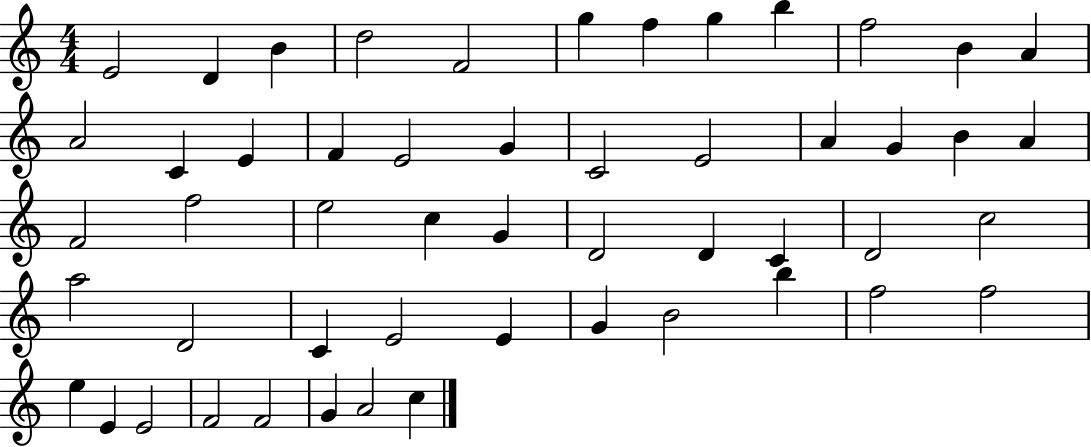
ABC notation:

X:1
T:
M:4/4
L:1/8
K:C
E4 D2 B2 | d4 F4 | g2 f2 g2 b2 | f4 B2 A2 |
A4 C2 E2 | F2 E4 G2 | C4 E4 | A2 G2 B2 A2 |
F4 f4 | e4 c2 G2 | D4 D2 C2 | D4 c4 |
a4 D4 | C2 E4 E2 | G2 B4 b2 | f4 f4 |
e2 E2 E4 | F4 F4 | G2 A4 c2 |]